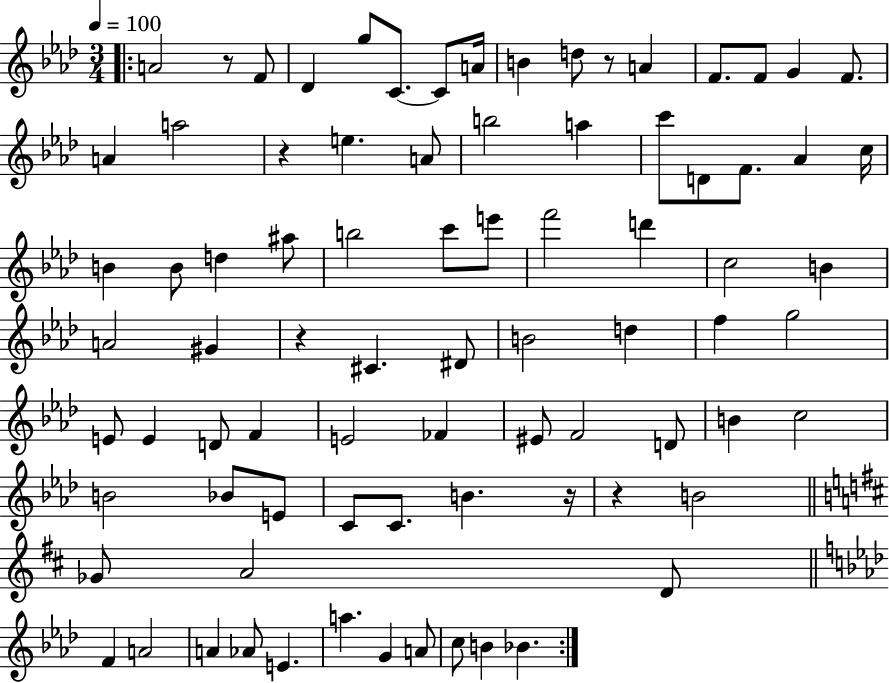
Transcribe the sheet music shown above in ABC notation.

X:1
T:
M:3/4
L:1/8
Q:1/4=100
K:Ab
|: =A4 z F | D2 g C3/2- C =A/2 | =B2 =d z =A2 | F3/2 F G2 F3/2 |
=A2 =a4 | z2 =e3 =A | =b4 =a2 | c' =D F3/2 A2 c/2 |
=B2 =B =d2 ^a | =b4 c' =e' | f'4 =d'2 | c4 =B2 |
=A4 ^G2 | z2 ^C3 ^D | =B4 =d2 | f2 g4 |
=E =E2 =D F2 | =E4 _F2 | ^E F4 =D | =B2 c4 |
=B4 _B =E | C C3/2 =B3 z/2 | z2 =B4 ||
K:D
_G A4 D ||
K:Ab
F2 =A4 | =A2 _A =E3 | =a3 G2 =A | c =B2 _B3 :|